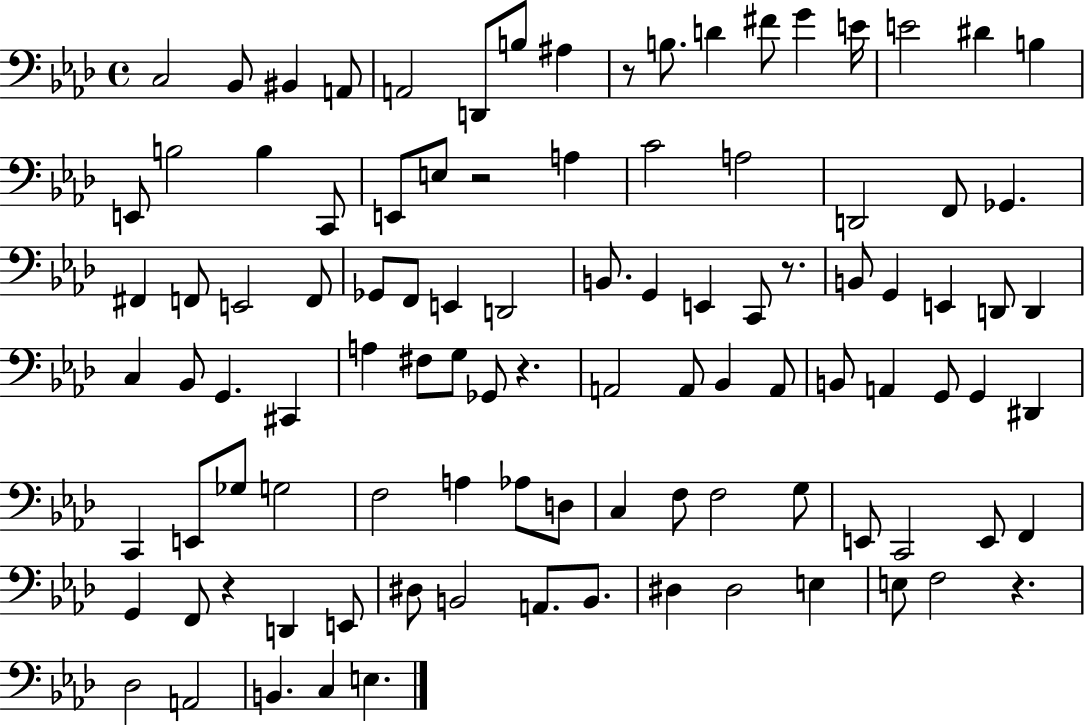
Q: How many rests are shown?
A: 6